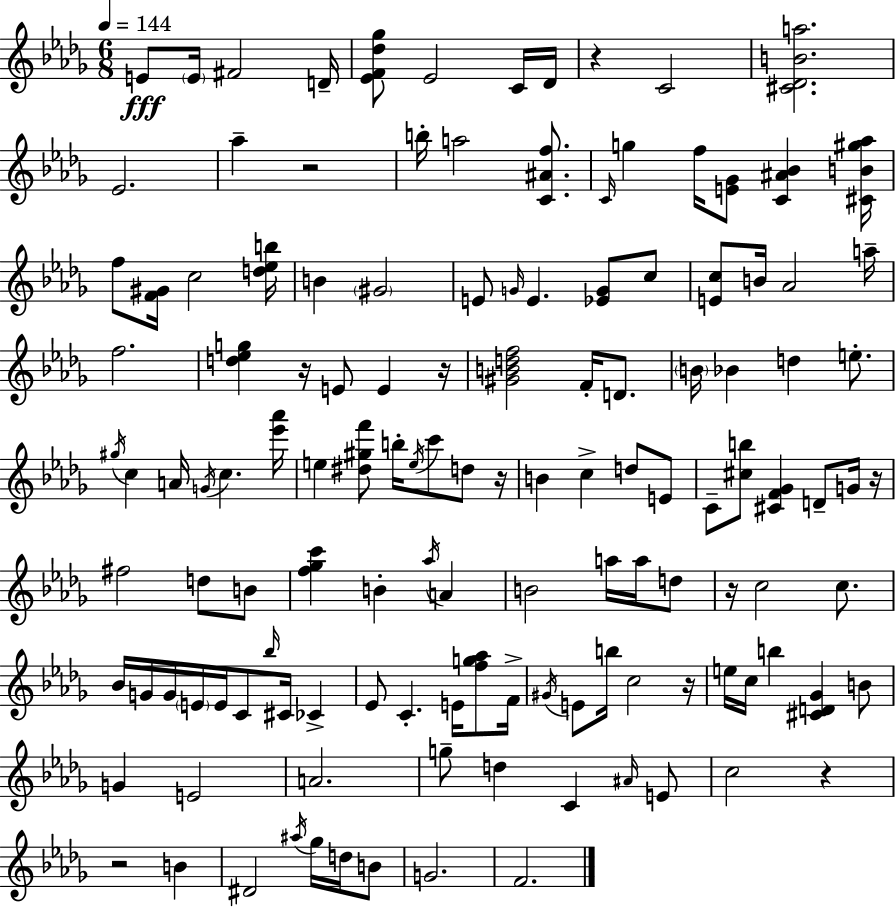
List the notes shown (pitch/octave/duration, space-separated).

E4/e E4/s F#4/h D4/s [Eb4,F4,Db5,Gb5]/e Eb4/h C4/s Db4/s R/q C4/h [C#4,Db4,B4,A5]/h. Eb4/h. Ab5/q R/h B5/s A5/h [C4,A#4,F5]/e. {C4/s} G5/q F5/s [E4,Gb4]/e [C4,A#4,Bb4]/q [C#4,B4,G#5,Ab5]/s F5/e [F4,G#4]/s C5/h [D5,Eb5,B5]/s B4/q G#4/h E4/e {G4/s} E4/q. [Eb4,G4]/e C5/e [E4,C5]/e B4/s Ab4/h A5/s F5/h. [D5,Eb5,G5]/q R/s E4/e E4/q R/s [G#4,B4,D5,F5]/h F4/s D4/e. B4/s Bb4/q D5/q E5/e. {G#5/s} C5/q A4/s {G4/s} C5/q. [Eb6,Ab6]/s E5/q [D#5,G#5,F6]/e B5/s {E5/s} C6/e D5/e R/s B4/q C5/q D5/e E4/e C4/e [C#5,B5]/e [C#4,F4,Gb4]/q D4/e G4/s R/s F#5/h D5/e B4/e [F5,Gb5,C6]/q B4/q {Ab5/s} A4/q B4/h A5/s A5/s D5/e R/s C5/h C5/e. Bb4/s G4/s G4/s E4/s E4/s C4/e {Bb5/s} C#4/s Cb4/q Eb4/e C4/q. E4/s [F5,G5,Ab5]/e F4/s {G#4/s} E4/e B5/s C5/h R/s E5/s C5/s B5/q [C#4,D4,Gb4]/q B4/e G4/q E4/h A4/h. G5/e D5/q C4/q {A#4/s} E4/e C5/h R/q R/h B4/q D#4/h {A#5/s} Gb5/s D5/s B4/e G4/h. F4/h.